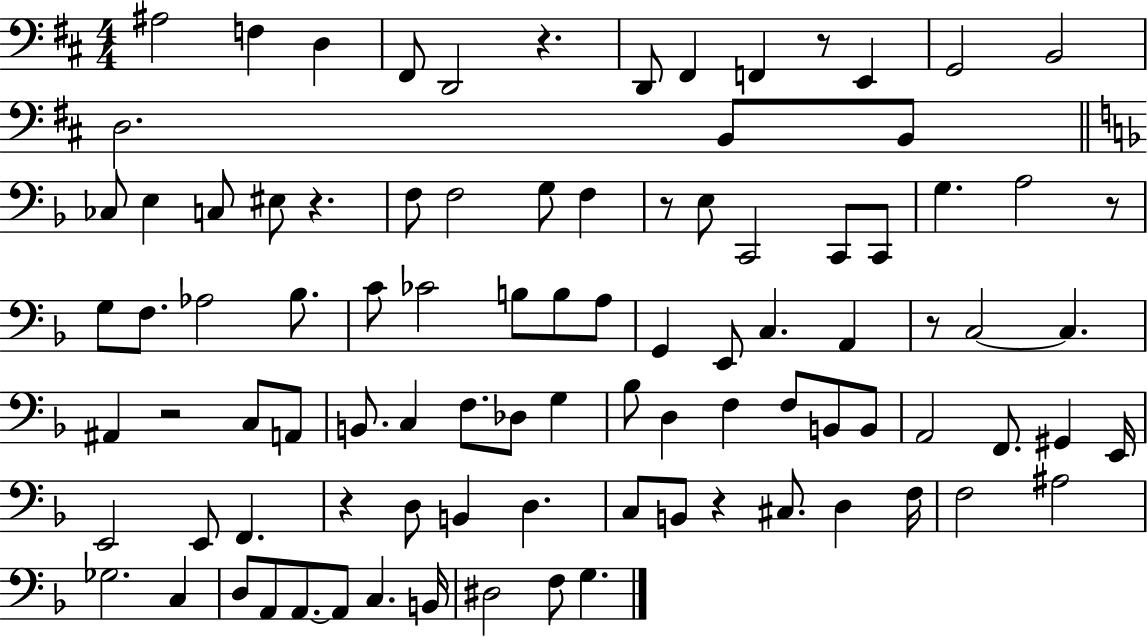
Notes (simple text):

A#3/h F3/q D3/q F#2/e D2/h R/q. D2/e F#2/q F2/q R/e E2/q G2/h B2/h D3/h. B2/e B2/e Cb3/e E3/q C3/e E#3/e R/q. F3/e F3/h G3/e F3/q R/e E3/e C2/h C2/e C2/e G3/q. A3/h R/e G3/e F3/e. Ab3/h Bb3/e. C4/e Cb4/h B3/e B3/e A3/e G2/q E2/e C3/q. A2/q R/e C3/h C3/q. A#2/q R/h C3/e A2/e B2/e. C3/q F3/e. Db3/e G3/q Bb3/e D3/q F3/q F3/e B2/e B2/e A2/h F2/e. G#2/q E2/s E2/h E2/e F2/q. R/q D3/e B2/q D3/q. C3/e B2/e R/q C#3/e. D3/q F3/s F3/h A#3/h Gb3/h. C3/q D3/e A2/e A2/e. A2/e C3/q. B2/s D#3/h F3/e G3/q.